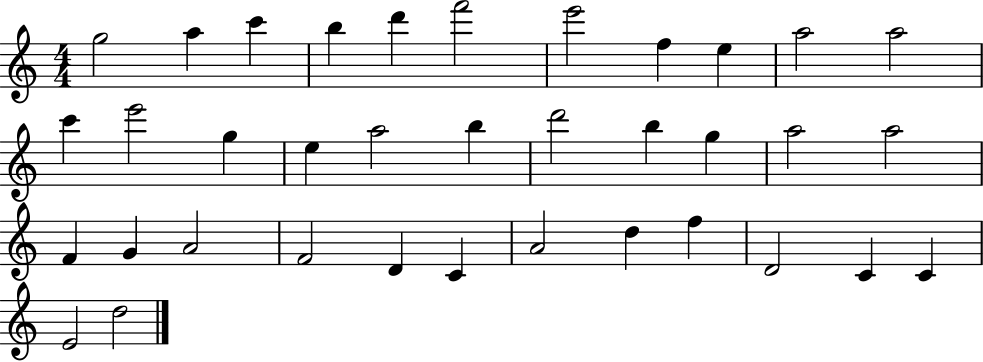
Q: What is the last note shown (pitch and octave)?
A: D5